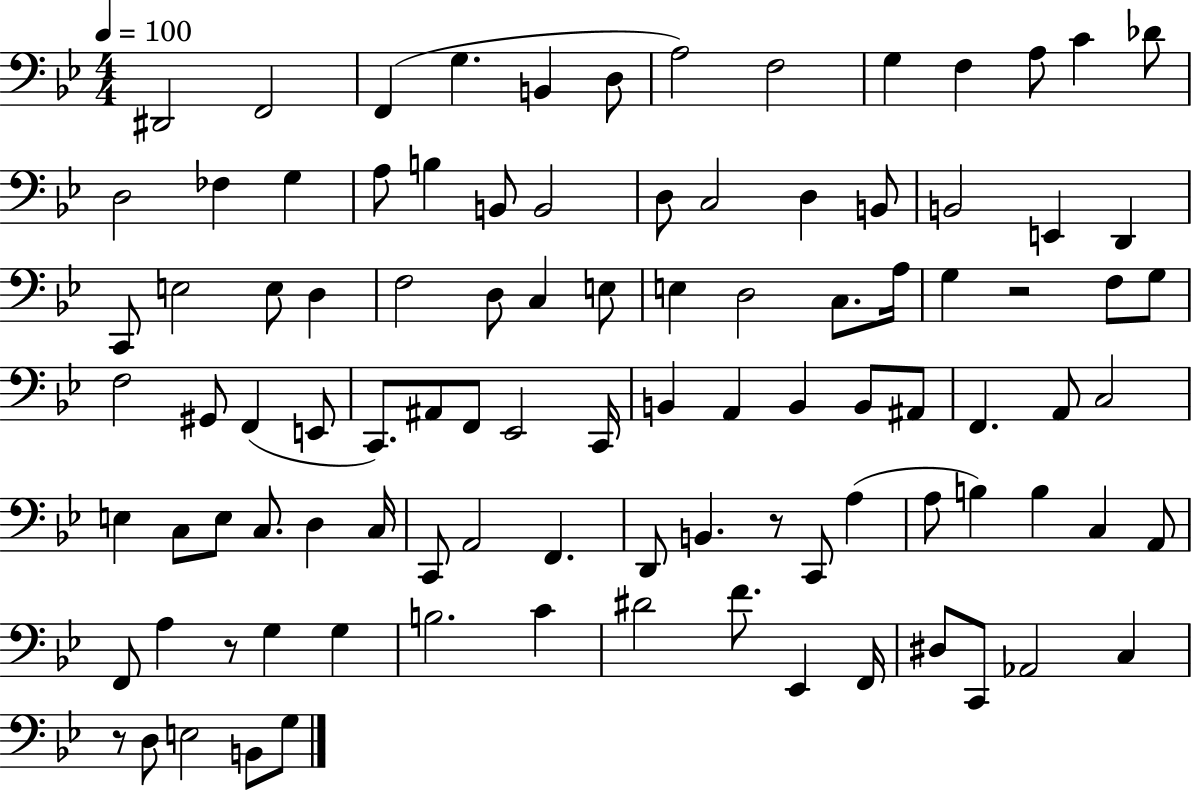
X:1
T:
M:4/4
L:1/8
Q:1/4=100
K:Bb clef=bass
^D,,4 F,,4 | (F,,2 G,3 =B,,2 D, | A,4) F,4 | G,2 F,2 A, C2 _D |
D,4 _F,2 G,2 | A, =B,2 =B,, =B,,4 | D, C,4 D,2 =B,, | =B,,4 =E,,2 D,,2 |
C,, =E,4 =E, D,2 | F,4 D, C,2 =E, | =E,2 D,4 C,3/2 A,/2 | G,2 z4 F, G, |
F,4 ^G,, (F,,2 =E,, | C,,3/2) ^A,, F,, E,,4 C,,/2 | =B,,2 A,,2 =B,,2 =B,, ^A,, | F,,3 A,, C,4 |
=E,2 C, =E, C,3/2 D,2 C,/2 | C,, A,,4 F,,3 | D,, =B,,3 z C,, (A,2 | A, =B,2) =B,2 C,2 A,, |
F,, A,2 z G,2 G,2 | =B,6 C2 | ^D4 F3/2 E,,2 F,,/2 | ^D, C,, _A,,4 C,2 |
z D, =E,4 =B,, G, |]